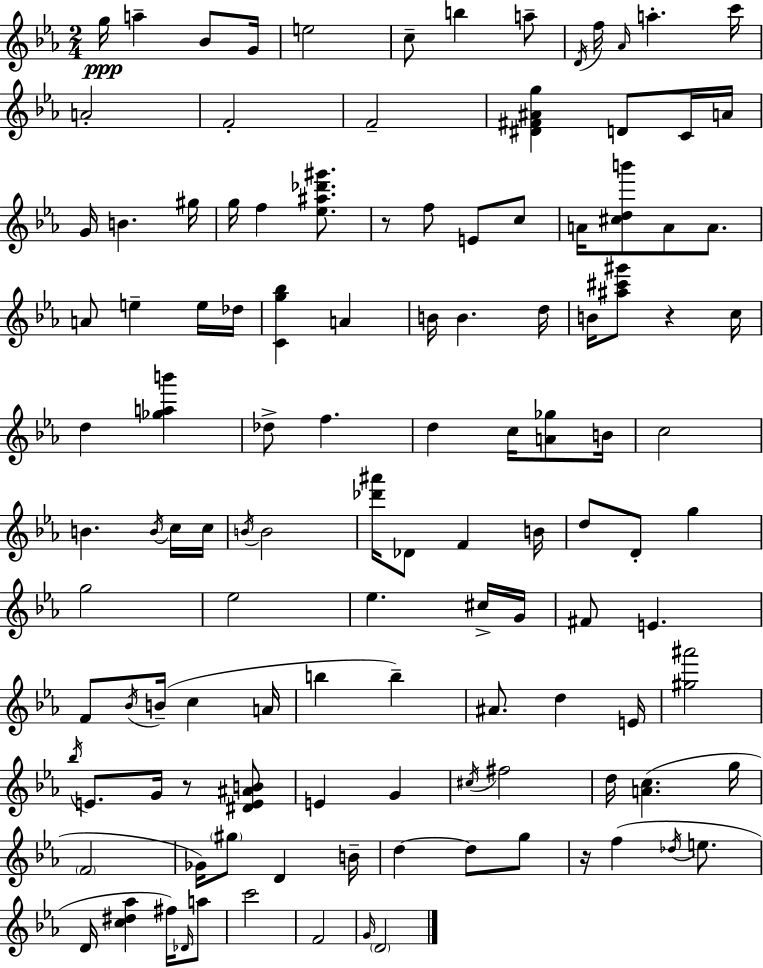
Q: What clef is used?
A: treble